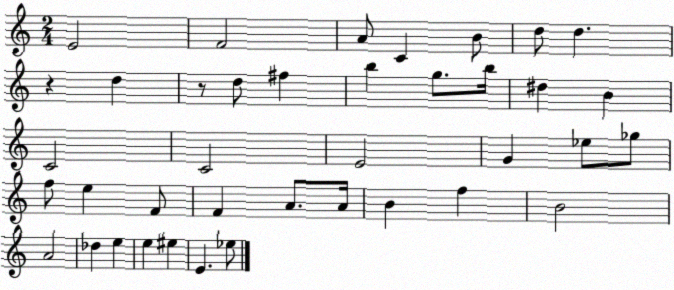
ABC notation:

X:1
T:
M:2/4
L:1/8
K:C
E4 | F4 | A C2 B | d d3 |
z2 d2 | z d ^f2 | b2 g3/2 b/2 | ^d2 B2 |
C4 | C4 | E4 | G2 _e _g |
f e2 F | F2 A3/2 A/2 | B2 f2 | B4 |
A4 | _d2 e2 | e2 ^e2 | E3 _e |]